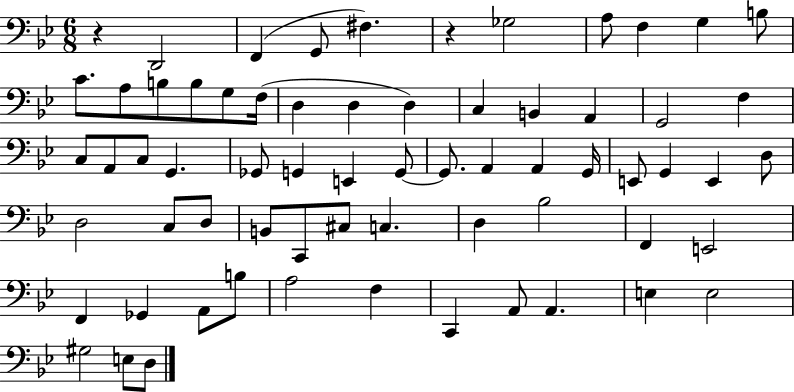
X:1
T:
M:6/8
L:1/8
K:Bb clef=bass
z2 D,,4 | (F,,2 G,, ^F,3) | z2 _G,4 | A, F,2 G,2 =B, |
C3/2 A, =B, =B, G, (F,/2 | D,2 D,2 D,2) | C,2 =B,,2 A,,2 | G,,4 F,2 |
C, A,, C, G,,3 | _G,, =G,,2 =E,,2 =G,,- | G,,3/2 A,,2 A,,2 G,,/2 | =E,, G,,2 =E,,2 D, |
D,4 C, D, | =B,, C,, ^C, =C,3 | D,2 B,4 | F,,2 =E,,4 |
F,,2 _G,,2 A,, =B, | A,4 F,2 | C,,2 A,, A,,3 | =E,2 =E,4 |
^G,4 =E, D, |]